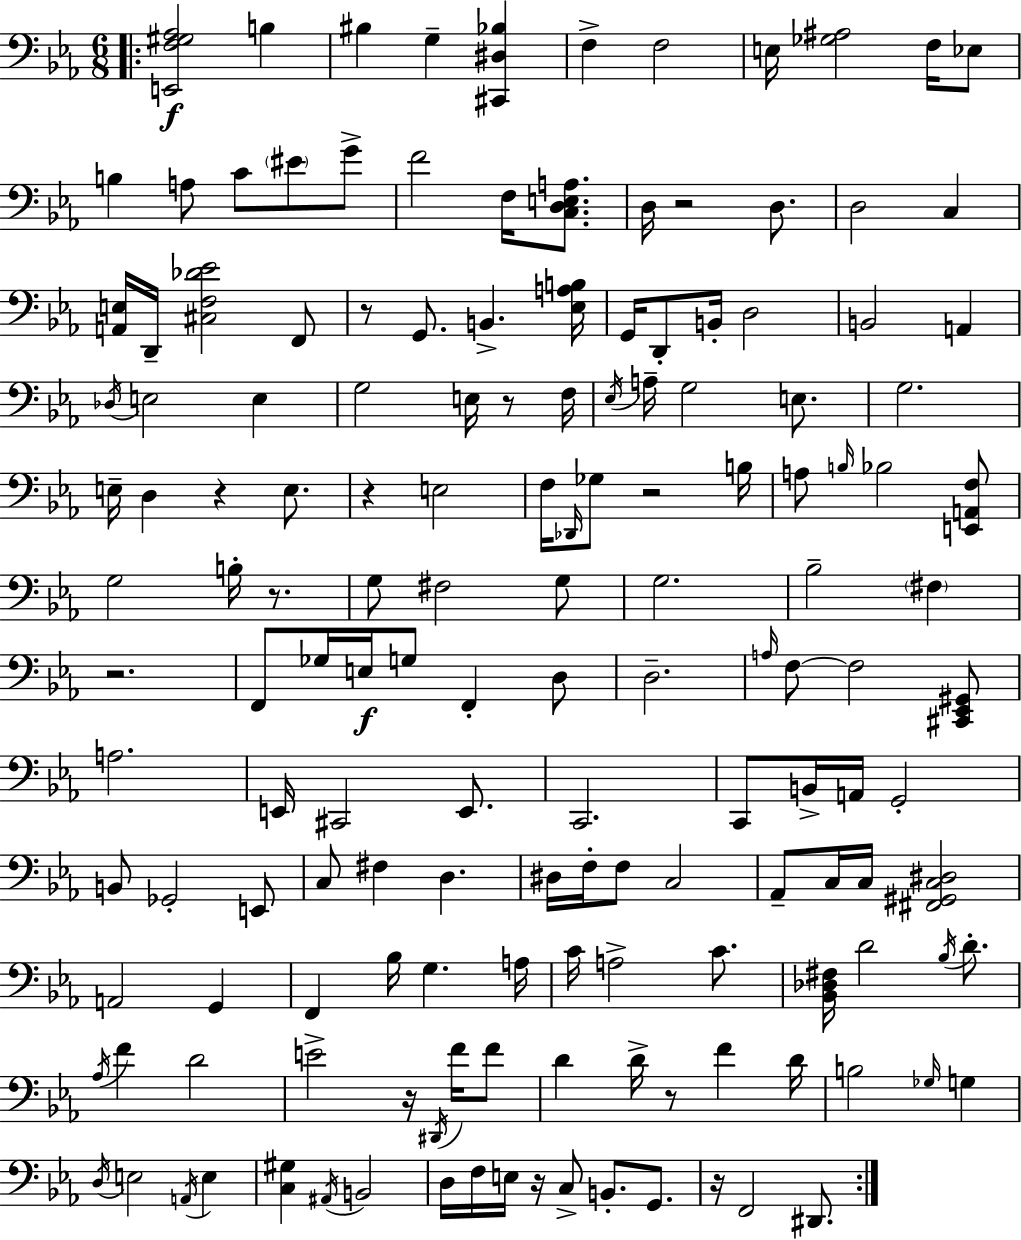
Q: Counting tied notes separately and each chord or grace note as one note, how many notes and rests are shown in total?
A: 155